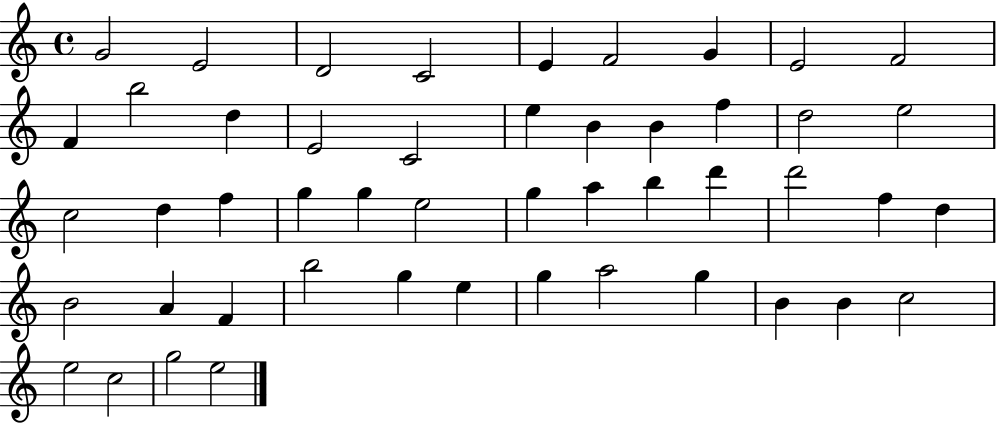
G4/h E4/h D4/h C4/h E4/q F4/h G4/q E4/h F4/h F4/q B5/h D5/q E4/h C4/h E5/q B4/q B4/q F5/q D5/h E5/h C5/h D5/q F5/q G5/q G5/q E5/h G5/q A5/q B5/q D6/q D6/h F5/q D5/q B4/h A4/q F4/q B5/h G5/q E5/q G5/q A5/h G5/q B4/q B4/q C5/h E5/h C5/h G5/h E5/h